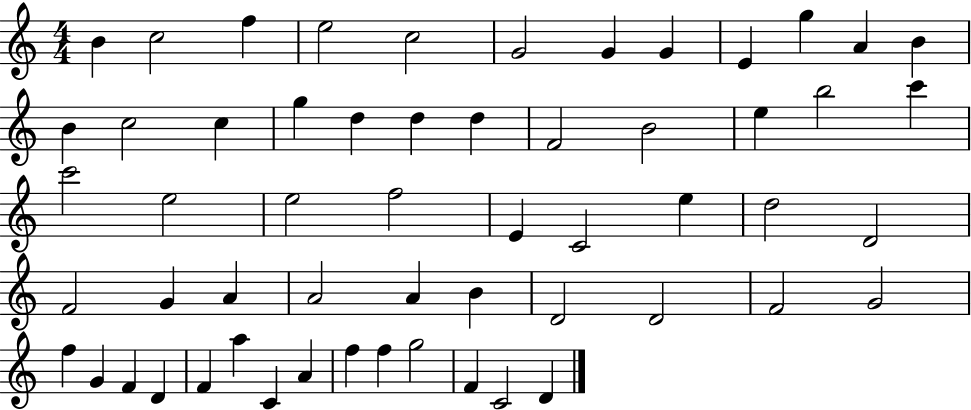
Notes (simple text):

B4/q C5/h F5/q E5/h C5/h G4/h G4/q G4/q E4/q G5/q A4/q B4/q B4/q C5/h C5/q G5/q D5/q D5/q D5/q F4/h B4/h E5/q B5/h C6/q C6/h E5/h E5/h F5/h E4/q C4/h E5/q D5/h D4/h F4/h G4/q A4/q A4/h A4/q B4/q D4/h D4/h F4/h G4/h F5/q G4/q F4/q D4/q F4/q A5/q C4/q A4/q F5/q F5/q G5/h F4/q C4/h D4/q